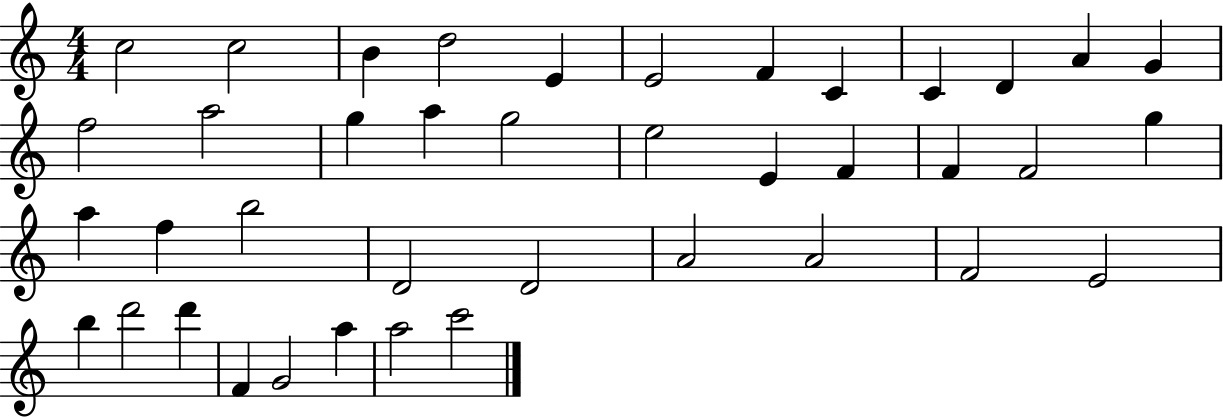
C5/h C5/h B4/q D5/h E4/q E4/h F4/q C4/q C4/q D4/q A4/q G4/q F5/h A5/h G5/q A5/q G5/h E5/h E4/q F4/q F4/q F4/h G5/q A5/q F5/q B5/h D4/h D4/h A4/h A4/h F4/h E4/h B5/q D6/h D6/q F4/q G4/h A5/q A5/h C6/h